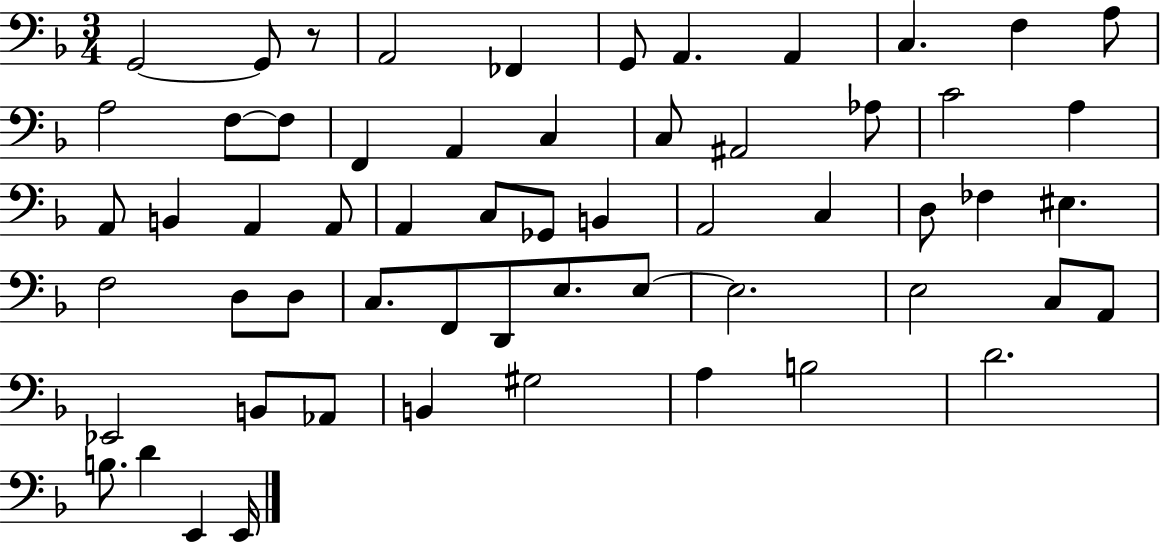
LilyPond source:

{
  \clef bass
  \numericTimeSignature
  \time 3/4
  \key f \major
  g,2~ g,8 r8 | a,2 fes,4 | g,8 a,4. a,4 | c4. f4 a8 | \break a2 f8~ f8 | f,4 a,4 c4 | c8 ais,2 aes8 | c'2 a4 | \break a,8 b,4 a,4 a,8 | a,4 c8 ges,8 b,4 | a,2 c4 | d8 fes4 eis4. | \break f2 d8 d8 | c8. f,8 d,8 e8. e8~ | e2. | e2 c8 a,8 | \break ees,2 b,8 aes,8 | b,4 gis2 | a4 b2 | d'2. | \break b8. d'4 e,4 e,16 | \bar "|."
}